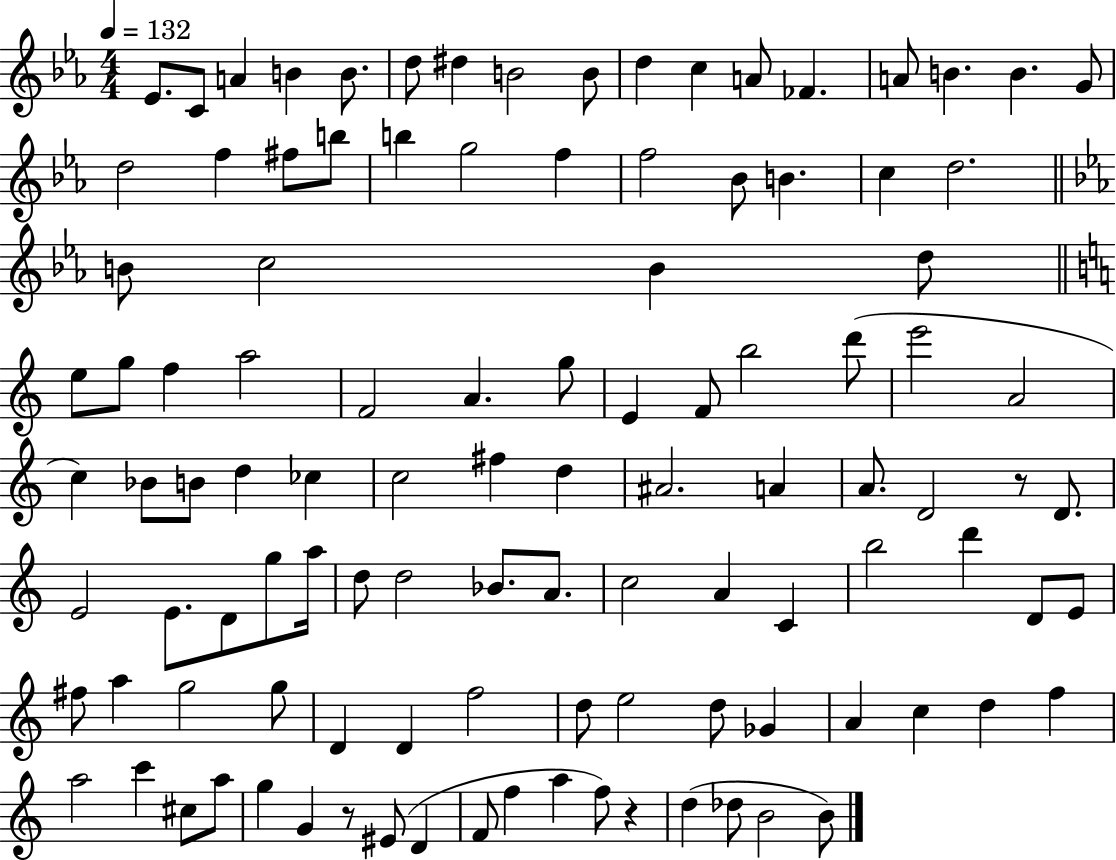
Eb4/e. C4/e A4/q B4/q B4/e. D5/e D#5/q B4/h B4/e D5/q C5/q A4/e Fb4/q. A4/e B4/q. B4/q. G4/e D5/h F5/q F#5/e B5/e B5/q G5/h F5/q F5/h Bb4/e B4/q. C5/q D5/h. B4/e C5/h B4/q D5/e E5/e G5/e F5/q A5/h F4/h A4/q. G5/e E4/q F4/e B5/h D6/e E6/h A4/h C5/q Bb4/e B4/e D5/q Cb5/q C5/h F#5/q D5/q A#4/h. A4/q A4/e. D4/h R/e D4/e. E4/h E4/e. D4/e G5/e A5/s D5/e D5/h Bb4/e. A4/e. C5/h A4/q C4/q B5/h D6/q D4/e E4/e F#5/e A5/q G5/h G5/e D4/q D4/q F5/h D5/e E5/h D5/e Gb4/q A4/q C5/q D5/q F5/q A5/h C6/q C#5/e A5/e G5/q G4/q R/e E#4/e D4/q F4/e F5/q A5/q F5/e R/q D5/q Db5/e B4/h B4/e